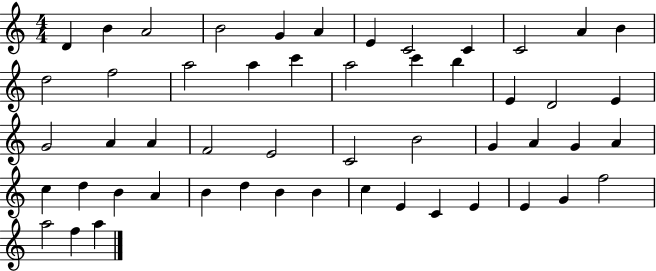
D4/q B4/q A4/h B4/h G4/q A4/q E4/q C4/h C4/q C4/h A4/q B4/q D5/h F5/h A5/h A5/q C6/q A5/h C6/q B5/q E4/q D4/h E4/q G4/h A4/q A4/q F4/h E4/h C4/h B4/h G4/q A4/q G4/q A4/q C5/q D5/q B4/q A4/q B4/q D5/q B4/q B4/q C5/q E4/q C4/q E4/q E4/q G4/q F5/h A5/h F5/q A5/q